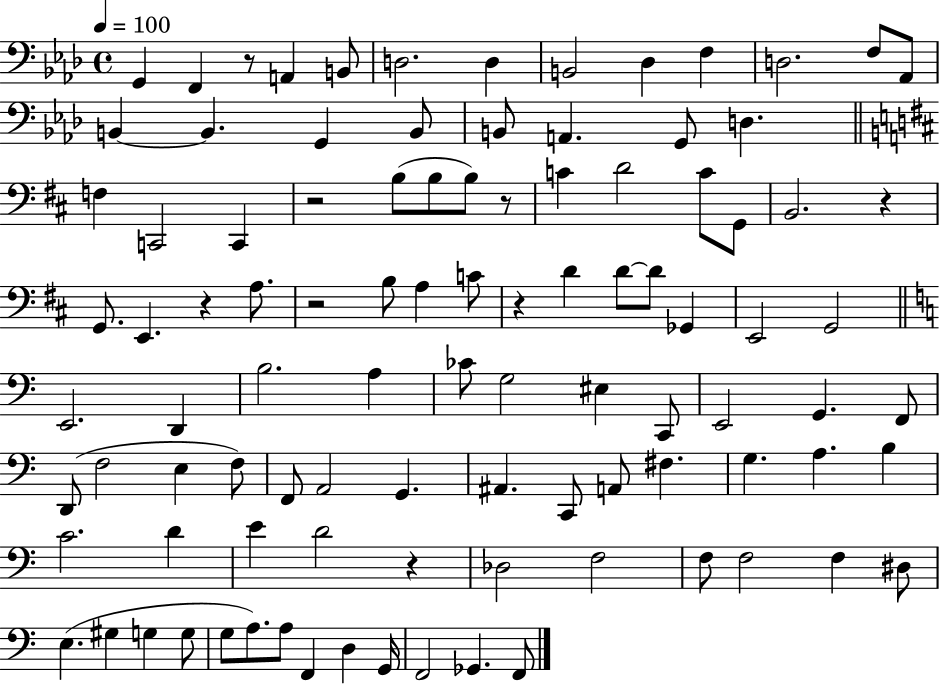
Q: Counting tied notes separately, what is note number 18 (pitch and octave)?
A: A2